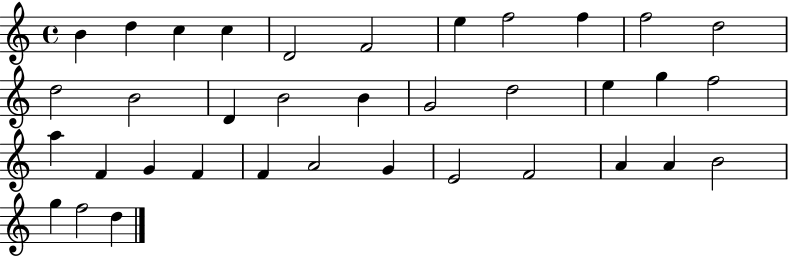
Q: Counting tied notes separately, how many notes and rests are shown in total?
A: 36